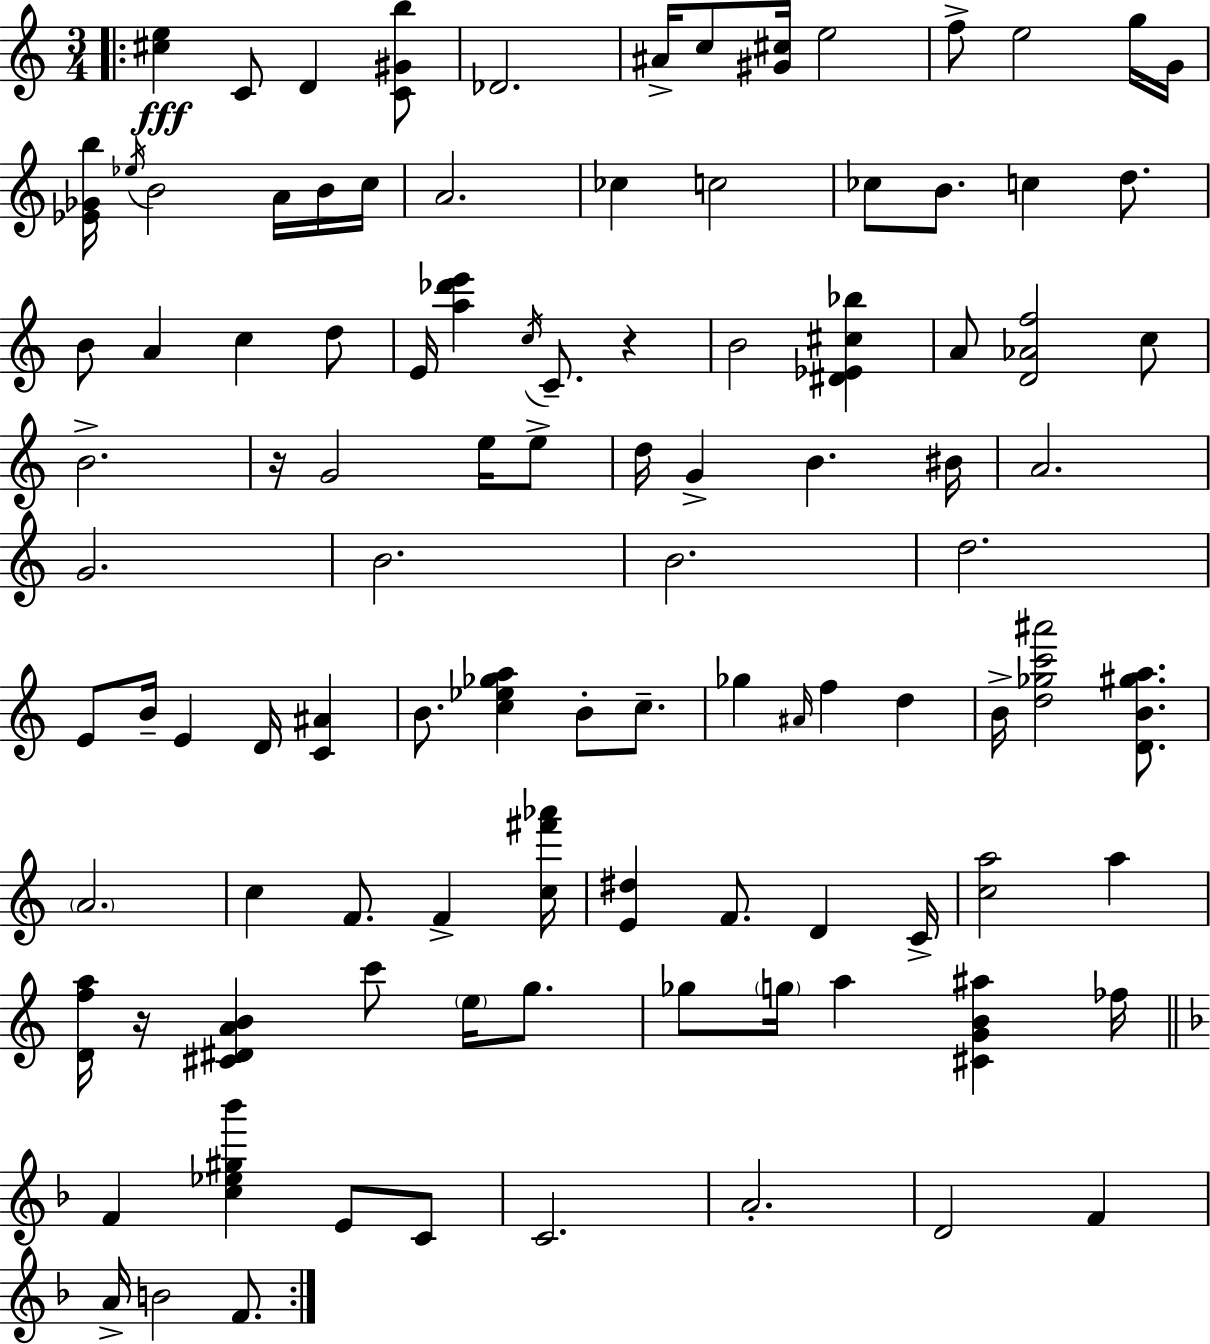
X:1
T:
M:3/4
L:1/8
K:Am
|: !fff![^ce]2 =C D2 [=C^Gb] | _D6 | !accent!^A/2 c [^G^c]/2 e4 | !accent!f e4 g/2 G/2 |
[_E_Gb]/2 {/_e/2} B4 A/2 B/2 c/2 | A6 | _c2 =c4 | _c B3/2 =c2 d3/2 |
B A2 c2 d | E/2 [a_d'e']2 {/c/2} !tenuto!C3/2 z2 | B4 [^D_E^c_b]2 | A [D_Af]4 c |
!accent!B6 | z/2 G4 e/2 !accent!e | d/2 !accent!G2 B3 ^B/2 | A6 |
G6 | B6 | B6 | d6 |
E !tenuto!B/2 E2 D/2 [C^A]2 | B3/2 [c_e_ga]2 .B !tenuto!c3/2 | _g2 {^A/2} f2 d2 | !accent!B/2 [d_gc'^a']4 [DB^g=a]3/2 |
A6 | c2 F3/2 !accent!F2 [c^f'_a']/2 | [E^d]2 F3/2 =D2 !accent!C/2 | [ca]4 a2 |
[Dfa]/2 z/2 [^C^DAB]2 =c' e/2 g3/2 | _g =g/2 a2 [^C=GB^a]2 _f/2 ||
K:F
F2 [c_e^gb']2 =E C | C6 | .A6 | D4 F2 |
!accent!A/2 =B4 F3/2 :|